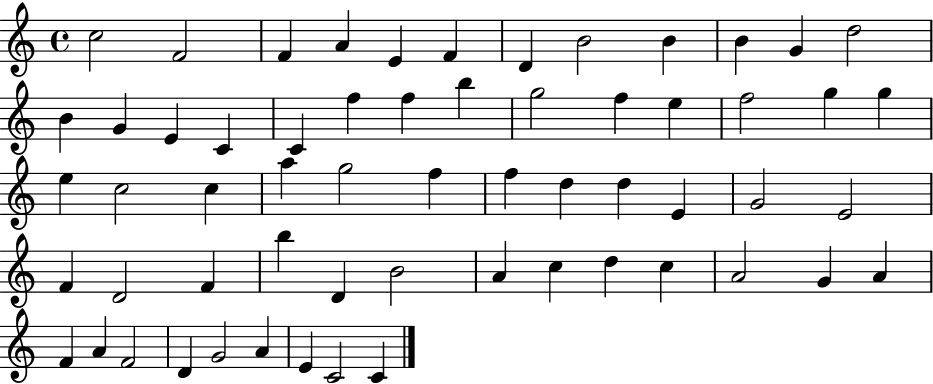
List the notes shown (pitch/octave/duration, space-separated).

C5/h F4/h F4/q A4/q E4/q F4/q D4/q B4/h B4/q B4/q G4/q D5/h B4/q G4/q E4/q C4/q C4/q F5/q F5/q B5/q G5/h F5/q E5/q F5/h G5/q G5/q E5/q C5/h C5/q A5/q G5/h F5/q F5/q D5/q D5/q E4/q G4/h E4/h F4/q D4/h F4/q B5/q D4/q B4/h A4/q C5/q D5/q C5/q A4/h G4/q A4/q F4/q A4/q F4/h D4/q G4/h A4/q E4/q C4/h C4/q